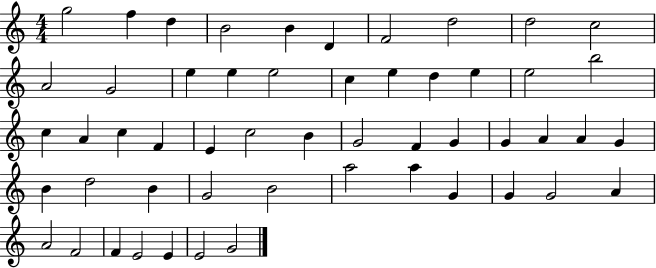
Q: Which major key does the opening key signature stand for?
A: C major